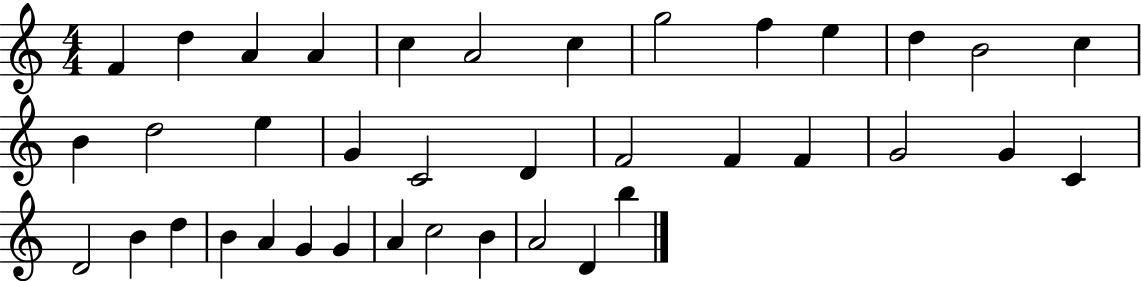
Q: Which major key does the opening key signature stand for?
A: C major